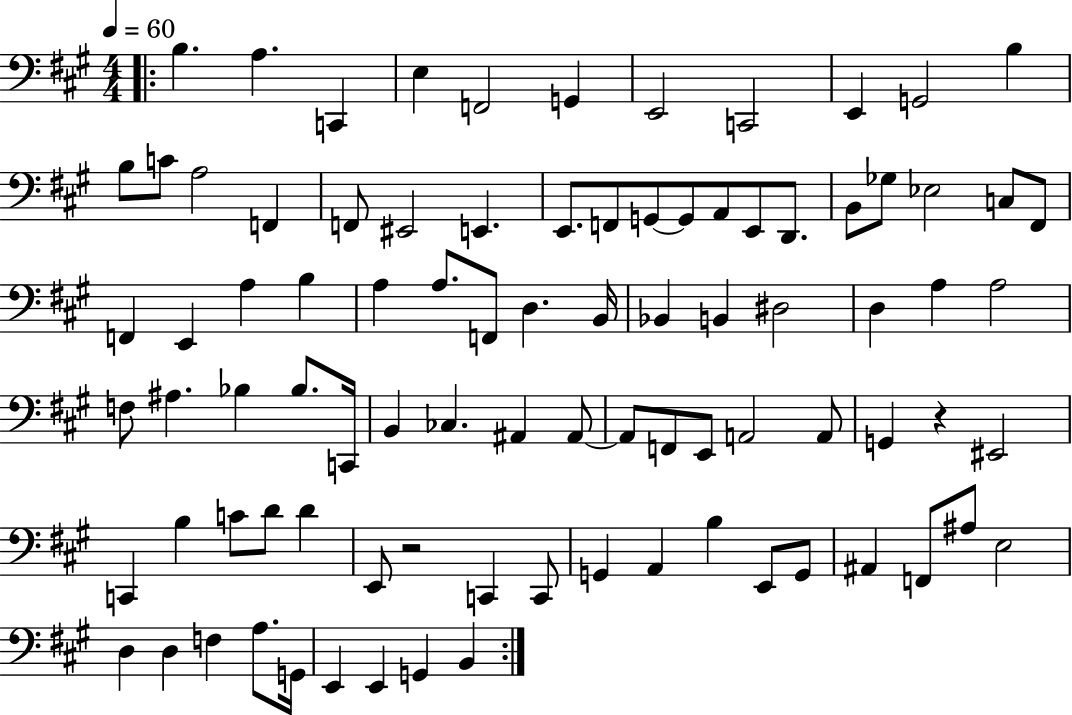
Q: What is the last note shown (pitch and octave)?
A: B2